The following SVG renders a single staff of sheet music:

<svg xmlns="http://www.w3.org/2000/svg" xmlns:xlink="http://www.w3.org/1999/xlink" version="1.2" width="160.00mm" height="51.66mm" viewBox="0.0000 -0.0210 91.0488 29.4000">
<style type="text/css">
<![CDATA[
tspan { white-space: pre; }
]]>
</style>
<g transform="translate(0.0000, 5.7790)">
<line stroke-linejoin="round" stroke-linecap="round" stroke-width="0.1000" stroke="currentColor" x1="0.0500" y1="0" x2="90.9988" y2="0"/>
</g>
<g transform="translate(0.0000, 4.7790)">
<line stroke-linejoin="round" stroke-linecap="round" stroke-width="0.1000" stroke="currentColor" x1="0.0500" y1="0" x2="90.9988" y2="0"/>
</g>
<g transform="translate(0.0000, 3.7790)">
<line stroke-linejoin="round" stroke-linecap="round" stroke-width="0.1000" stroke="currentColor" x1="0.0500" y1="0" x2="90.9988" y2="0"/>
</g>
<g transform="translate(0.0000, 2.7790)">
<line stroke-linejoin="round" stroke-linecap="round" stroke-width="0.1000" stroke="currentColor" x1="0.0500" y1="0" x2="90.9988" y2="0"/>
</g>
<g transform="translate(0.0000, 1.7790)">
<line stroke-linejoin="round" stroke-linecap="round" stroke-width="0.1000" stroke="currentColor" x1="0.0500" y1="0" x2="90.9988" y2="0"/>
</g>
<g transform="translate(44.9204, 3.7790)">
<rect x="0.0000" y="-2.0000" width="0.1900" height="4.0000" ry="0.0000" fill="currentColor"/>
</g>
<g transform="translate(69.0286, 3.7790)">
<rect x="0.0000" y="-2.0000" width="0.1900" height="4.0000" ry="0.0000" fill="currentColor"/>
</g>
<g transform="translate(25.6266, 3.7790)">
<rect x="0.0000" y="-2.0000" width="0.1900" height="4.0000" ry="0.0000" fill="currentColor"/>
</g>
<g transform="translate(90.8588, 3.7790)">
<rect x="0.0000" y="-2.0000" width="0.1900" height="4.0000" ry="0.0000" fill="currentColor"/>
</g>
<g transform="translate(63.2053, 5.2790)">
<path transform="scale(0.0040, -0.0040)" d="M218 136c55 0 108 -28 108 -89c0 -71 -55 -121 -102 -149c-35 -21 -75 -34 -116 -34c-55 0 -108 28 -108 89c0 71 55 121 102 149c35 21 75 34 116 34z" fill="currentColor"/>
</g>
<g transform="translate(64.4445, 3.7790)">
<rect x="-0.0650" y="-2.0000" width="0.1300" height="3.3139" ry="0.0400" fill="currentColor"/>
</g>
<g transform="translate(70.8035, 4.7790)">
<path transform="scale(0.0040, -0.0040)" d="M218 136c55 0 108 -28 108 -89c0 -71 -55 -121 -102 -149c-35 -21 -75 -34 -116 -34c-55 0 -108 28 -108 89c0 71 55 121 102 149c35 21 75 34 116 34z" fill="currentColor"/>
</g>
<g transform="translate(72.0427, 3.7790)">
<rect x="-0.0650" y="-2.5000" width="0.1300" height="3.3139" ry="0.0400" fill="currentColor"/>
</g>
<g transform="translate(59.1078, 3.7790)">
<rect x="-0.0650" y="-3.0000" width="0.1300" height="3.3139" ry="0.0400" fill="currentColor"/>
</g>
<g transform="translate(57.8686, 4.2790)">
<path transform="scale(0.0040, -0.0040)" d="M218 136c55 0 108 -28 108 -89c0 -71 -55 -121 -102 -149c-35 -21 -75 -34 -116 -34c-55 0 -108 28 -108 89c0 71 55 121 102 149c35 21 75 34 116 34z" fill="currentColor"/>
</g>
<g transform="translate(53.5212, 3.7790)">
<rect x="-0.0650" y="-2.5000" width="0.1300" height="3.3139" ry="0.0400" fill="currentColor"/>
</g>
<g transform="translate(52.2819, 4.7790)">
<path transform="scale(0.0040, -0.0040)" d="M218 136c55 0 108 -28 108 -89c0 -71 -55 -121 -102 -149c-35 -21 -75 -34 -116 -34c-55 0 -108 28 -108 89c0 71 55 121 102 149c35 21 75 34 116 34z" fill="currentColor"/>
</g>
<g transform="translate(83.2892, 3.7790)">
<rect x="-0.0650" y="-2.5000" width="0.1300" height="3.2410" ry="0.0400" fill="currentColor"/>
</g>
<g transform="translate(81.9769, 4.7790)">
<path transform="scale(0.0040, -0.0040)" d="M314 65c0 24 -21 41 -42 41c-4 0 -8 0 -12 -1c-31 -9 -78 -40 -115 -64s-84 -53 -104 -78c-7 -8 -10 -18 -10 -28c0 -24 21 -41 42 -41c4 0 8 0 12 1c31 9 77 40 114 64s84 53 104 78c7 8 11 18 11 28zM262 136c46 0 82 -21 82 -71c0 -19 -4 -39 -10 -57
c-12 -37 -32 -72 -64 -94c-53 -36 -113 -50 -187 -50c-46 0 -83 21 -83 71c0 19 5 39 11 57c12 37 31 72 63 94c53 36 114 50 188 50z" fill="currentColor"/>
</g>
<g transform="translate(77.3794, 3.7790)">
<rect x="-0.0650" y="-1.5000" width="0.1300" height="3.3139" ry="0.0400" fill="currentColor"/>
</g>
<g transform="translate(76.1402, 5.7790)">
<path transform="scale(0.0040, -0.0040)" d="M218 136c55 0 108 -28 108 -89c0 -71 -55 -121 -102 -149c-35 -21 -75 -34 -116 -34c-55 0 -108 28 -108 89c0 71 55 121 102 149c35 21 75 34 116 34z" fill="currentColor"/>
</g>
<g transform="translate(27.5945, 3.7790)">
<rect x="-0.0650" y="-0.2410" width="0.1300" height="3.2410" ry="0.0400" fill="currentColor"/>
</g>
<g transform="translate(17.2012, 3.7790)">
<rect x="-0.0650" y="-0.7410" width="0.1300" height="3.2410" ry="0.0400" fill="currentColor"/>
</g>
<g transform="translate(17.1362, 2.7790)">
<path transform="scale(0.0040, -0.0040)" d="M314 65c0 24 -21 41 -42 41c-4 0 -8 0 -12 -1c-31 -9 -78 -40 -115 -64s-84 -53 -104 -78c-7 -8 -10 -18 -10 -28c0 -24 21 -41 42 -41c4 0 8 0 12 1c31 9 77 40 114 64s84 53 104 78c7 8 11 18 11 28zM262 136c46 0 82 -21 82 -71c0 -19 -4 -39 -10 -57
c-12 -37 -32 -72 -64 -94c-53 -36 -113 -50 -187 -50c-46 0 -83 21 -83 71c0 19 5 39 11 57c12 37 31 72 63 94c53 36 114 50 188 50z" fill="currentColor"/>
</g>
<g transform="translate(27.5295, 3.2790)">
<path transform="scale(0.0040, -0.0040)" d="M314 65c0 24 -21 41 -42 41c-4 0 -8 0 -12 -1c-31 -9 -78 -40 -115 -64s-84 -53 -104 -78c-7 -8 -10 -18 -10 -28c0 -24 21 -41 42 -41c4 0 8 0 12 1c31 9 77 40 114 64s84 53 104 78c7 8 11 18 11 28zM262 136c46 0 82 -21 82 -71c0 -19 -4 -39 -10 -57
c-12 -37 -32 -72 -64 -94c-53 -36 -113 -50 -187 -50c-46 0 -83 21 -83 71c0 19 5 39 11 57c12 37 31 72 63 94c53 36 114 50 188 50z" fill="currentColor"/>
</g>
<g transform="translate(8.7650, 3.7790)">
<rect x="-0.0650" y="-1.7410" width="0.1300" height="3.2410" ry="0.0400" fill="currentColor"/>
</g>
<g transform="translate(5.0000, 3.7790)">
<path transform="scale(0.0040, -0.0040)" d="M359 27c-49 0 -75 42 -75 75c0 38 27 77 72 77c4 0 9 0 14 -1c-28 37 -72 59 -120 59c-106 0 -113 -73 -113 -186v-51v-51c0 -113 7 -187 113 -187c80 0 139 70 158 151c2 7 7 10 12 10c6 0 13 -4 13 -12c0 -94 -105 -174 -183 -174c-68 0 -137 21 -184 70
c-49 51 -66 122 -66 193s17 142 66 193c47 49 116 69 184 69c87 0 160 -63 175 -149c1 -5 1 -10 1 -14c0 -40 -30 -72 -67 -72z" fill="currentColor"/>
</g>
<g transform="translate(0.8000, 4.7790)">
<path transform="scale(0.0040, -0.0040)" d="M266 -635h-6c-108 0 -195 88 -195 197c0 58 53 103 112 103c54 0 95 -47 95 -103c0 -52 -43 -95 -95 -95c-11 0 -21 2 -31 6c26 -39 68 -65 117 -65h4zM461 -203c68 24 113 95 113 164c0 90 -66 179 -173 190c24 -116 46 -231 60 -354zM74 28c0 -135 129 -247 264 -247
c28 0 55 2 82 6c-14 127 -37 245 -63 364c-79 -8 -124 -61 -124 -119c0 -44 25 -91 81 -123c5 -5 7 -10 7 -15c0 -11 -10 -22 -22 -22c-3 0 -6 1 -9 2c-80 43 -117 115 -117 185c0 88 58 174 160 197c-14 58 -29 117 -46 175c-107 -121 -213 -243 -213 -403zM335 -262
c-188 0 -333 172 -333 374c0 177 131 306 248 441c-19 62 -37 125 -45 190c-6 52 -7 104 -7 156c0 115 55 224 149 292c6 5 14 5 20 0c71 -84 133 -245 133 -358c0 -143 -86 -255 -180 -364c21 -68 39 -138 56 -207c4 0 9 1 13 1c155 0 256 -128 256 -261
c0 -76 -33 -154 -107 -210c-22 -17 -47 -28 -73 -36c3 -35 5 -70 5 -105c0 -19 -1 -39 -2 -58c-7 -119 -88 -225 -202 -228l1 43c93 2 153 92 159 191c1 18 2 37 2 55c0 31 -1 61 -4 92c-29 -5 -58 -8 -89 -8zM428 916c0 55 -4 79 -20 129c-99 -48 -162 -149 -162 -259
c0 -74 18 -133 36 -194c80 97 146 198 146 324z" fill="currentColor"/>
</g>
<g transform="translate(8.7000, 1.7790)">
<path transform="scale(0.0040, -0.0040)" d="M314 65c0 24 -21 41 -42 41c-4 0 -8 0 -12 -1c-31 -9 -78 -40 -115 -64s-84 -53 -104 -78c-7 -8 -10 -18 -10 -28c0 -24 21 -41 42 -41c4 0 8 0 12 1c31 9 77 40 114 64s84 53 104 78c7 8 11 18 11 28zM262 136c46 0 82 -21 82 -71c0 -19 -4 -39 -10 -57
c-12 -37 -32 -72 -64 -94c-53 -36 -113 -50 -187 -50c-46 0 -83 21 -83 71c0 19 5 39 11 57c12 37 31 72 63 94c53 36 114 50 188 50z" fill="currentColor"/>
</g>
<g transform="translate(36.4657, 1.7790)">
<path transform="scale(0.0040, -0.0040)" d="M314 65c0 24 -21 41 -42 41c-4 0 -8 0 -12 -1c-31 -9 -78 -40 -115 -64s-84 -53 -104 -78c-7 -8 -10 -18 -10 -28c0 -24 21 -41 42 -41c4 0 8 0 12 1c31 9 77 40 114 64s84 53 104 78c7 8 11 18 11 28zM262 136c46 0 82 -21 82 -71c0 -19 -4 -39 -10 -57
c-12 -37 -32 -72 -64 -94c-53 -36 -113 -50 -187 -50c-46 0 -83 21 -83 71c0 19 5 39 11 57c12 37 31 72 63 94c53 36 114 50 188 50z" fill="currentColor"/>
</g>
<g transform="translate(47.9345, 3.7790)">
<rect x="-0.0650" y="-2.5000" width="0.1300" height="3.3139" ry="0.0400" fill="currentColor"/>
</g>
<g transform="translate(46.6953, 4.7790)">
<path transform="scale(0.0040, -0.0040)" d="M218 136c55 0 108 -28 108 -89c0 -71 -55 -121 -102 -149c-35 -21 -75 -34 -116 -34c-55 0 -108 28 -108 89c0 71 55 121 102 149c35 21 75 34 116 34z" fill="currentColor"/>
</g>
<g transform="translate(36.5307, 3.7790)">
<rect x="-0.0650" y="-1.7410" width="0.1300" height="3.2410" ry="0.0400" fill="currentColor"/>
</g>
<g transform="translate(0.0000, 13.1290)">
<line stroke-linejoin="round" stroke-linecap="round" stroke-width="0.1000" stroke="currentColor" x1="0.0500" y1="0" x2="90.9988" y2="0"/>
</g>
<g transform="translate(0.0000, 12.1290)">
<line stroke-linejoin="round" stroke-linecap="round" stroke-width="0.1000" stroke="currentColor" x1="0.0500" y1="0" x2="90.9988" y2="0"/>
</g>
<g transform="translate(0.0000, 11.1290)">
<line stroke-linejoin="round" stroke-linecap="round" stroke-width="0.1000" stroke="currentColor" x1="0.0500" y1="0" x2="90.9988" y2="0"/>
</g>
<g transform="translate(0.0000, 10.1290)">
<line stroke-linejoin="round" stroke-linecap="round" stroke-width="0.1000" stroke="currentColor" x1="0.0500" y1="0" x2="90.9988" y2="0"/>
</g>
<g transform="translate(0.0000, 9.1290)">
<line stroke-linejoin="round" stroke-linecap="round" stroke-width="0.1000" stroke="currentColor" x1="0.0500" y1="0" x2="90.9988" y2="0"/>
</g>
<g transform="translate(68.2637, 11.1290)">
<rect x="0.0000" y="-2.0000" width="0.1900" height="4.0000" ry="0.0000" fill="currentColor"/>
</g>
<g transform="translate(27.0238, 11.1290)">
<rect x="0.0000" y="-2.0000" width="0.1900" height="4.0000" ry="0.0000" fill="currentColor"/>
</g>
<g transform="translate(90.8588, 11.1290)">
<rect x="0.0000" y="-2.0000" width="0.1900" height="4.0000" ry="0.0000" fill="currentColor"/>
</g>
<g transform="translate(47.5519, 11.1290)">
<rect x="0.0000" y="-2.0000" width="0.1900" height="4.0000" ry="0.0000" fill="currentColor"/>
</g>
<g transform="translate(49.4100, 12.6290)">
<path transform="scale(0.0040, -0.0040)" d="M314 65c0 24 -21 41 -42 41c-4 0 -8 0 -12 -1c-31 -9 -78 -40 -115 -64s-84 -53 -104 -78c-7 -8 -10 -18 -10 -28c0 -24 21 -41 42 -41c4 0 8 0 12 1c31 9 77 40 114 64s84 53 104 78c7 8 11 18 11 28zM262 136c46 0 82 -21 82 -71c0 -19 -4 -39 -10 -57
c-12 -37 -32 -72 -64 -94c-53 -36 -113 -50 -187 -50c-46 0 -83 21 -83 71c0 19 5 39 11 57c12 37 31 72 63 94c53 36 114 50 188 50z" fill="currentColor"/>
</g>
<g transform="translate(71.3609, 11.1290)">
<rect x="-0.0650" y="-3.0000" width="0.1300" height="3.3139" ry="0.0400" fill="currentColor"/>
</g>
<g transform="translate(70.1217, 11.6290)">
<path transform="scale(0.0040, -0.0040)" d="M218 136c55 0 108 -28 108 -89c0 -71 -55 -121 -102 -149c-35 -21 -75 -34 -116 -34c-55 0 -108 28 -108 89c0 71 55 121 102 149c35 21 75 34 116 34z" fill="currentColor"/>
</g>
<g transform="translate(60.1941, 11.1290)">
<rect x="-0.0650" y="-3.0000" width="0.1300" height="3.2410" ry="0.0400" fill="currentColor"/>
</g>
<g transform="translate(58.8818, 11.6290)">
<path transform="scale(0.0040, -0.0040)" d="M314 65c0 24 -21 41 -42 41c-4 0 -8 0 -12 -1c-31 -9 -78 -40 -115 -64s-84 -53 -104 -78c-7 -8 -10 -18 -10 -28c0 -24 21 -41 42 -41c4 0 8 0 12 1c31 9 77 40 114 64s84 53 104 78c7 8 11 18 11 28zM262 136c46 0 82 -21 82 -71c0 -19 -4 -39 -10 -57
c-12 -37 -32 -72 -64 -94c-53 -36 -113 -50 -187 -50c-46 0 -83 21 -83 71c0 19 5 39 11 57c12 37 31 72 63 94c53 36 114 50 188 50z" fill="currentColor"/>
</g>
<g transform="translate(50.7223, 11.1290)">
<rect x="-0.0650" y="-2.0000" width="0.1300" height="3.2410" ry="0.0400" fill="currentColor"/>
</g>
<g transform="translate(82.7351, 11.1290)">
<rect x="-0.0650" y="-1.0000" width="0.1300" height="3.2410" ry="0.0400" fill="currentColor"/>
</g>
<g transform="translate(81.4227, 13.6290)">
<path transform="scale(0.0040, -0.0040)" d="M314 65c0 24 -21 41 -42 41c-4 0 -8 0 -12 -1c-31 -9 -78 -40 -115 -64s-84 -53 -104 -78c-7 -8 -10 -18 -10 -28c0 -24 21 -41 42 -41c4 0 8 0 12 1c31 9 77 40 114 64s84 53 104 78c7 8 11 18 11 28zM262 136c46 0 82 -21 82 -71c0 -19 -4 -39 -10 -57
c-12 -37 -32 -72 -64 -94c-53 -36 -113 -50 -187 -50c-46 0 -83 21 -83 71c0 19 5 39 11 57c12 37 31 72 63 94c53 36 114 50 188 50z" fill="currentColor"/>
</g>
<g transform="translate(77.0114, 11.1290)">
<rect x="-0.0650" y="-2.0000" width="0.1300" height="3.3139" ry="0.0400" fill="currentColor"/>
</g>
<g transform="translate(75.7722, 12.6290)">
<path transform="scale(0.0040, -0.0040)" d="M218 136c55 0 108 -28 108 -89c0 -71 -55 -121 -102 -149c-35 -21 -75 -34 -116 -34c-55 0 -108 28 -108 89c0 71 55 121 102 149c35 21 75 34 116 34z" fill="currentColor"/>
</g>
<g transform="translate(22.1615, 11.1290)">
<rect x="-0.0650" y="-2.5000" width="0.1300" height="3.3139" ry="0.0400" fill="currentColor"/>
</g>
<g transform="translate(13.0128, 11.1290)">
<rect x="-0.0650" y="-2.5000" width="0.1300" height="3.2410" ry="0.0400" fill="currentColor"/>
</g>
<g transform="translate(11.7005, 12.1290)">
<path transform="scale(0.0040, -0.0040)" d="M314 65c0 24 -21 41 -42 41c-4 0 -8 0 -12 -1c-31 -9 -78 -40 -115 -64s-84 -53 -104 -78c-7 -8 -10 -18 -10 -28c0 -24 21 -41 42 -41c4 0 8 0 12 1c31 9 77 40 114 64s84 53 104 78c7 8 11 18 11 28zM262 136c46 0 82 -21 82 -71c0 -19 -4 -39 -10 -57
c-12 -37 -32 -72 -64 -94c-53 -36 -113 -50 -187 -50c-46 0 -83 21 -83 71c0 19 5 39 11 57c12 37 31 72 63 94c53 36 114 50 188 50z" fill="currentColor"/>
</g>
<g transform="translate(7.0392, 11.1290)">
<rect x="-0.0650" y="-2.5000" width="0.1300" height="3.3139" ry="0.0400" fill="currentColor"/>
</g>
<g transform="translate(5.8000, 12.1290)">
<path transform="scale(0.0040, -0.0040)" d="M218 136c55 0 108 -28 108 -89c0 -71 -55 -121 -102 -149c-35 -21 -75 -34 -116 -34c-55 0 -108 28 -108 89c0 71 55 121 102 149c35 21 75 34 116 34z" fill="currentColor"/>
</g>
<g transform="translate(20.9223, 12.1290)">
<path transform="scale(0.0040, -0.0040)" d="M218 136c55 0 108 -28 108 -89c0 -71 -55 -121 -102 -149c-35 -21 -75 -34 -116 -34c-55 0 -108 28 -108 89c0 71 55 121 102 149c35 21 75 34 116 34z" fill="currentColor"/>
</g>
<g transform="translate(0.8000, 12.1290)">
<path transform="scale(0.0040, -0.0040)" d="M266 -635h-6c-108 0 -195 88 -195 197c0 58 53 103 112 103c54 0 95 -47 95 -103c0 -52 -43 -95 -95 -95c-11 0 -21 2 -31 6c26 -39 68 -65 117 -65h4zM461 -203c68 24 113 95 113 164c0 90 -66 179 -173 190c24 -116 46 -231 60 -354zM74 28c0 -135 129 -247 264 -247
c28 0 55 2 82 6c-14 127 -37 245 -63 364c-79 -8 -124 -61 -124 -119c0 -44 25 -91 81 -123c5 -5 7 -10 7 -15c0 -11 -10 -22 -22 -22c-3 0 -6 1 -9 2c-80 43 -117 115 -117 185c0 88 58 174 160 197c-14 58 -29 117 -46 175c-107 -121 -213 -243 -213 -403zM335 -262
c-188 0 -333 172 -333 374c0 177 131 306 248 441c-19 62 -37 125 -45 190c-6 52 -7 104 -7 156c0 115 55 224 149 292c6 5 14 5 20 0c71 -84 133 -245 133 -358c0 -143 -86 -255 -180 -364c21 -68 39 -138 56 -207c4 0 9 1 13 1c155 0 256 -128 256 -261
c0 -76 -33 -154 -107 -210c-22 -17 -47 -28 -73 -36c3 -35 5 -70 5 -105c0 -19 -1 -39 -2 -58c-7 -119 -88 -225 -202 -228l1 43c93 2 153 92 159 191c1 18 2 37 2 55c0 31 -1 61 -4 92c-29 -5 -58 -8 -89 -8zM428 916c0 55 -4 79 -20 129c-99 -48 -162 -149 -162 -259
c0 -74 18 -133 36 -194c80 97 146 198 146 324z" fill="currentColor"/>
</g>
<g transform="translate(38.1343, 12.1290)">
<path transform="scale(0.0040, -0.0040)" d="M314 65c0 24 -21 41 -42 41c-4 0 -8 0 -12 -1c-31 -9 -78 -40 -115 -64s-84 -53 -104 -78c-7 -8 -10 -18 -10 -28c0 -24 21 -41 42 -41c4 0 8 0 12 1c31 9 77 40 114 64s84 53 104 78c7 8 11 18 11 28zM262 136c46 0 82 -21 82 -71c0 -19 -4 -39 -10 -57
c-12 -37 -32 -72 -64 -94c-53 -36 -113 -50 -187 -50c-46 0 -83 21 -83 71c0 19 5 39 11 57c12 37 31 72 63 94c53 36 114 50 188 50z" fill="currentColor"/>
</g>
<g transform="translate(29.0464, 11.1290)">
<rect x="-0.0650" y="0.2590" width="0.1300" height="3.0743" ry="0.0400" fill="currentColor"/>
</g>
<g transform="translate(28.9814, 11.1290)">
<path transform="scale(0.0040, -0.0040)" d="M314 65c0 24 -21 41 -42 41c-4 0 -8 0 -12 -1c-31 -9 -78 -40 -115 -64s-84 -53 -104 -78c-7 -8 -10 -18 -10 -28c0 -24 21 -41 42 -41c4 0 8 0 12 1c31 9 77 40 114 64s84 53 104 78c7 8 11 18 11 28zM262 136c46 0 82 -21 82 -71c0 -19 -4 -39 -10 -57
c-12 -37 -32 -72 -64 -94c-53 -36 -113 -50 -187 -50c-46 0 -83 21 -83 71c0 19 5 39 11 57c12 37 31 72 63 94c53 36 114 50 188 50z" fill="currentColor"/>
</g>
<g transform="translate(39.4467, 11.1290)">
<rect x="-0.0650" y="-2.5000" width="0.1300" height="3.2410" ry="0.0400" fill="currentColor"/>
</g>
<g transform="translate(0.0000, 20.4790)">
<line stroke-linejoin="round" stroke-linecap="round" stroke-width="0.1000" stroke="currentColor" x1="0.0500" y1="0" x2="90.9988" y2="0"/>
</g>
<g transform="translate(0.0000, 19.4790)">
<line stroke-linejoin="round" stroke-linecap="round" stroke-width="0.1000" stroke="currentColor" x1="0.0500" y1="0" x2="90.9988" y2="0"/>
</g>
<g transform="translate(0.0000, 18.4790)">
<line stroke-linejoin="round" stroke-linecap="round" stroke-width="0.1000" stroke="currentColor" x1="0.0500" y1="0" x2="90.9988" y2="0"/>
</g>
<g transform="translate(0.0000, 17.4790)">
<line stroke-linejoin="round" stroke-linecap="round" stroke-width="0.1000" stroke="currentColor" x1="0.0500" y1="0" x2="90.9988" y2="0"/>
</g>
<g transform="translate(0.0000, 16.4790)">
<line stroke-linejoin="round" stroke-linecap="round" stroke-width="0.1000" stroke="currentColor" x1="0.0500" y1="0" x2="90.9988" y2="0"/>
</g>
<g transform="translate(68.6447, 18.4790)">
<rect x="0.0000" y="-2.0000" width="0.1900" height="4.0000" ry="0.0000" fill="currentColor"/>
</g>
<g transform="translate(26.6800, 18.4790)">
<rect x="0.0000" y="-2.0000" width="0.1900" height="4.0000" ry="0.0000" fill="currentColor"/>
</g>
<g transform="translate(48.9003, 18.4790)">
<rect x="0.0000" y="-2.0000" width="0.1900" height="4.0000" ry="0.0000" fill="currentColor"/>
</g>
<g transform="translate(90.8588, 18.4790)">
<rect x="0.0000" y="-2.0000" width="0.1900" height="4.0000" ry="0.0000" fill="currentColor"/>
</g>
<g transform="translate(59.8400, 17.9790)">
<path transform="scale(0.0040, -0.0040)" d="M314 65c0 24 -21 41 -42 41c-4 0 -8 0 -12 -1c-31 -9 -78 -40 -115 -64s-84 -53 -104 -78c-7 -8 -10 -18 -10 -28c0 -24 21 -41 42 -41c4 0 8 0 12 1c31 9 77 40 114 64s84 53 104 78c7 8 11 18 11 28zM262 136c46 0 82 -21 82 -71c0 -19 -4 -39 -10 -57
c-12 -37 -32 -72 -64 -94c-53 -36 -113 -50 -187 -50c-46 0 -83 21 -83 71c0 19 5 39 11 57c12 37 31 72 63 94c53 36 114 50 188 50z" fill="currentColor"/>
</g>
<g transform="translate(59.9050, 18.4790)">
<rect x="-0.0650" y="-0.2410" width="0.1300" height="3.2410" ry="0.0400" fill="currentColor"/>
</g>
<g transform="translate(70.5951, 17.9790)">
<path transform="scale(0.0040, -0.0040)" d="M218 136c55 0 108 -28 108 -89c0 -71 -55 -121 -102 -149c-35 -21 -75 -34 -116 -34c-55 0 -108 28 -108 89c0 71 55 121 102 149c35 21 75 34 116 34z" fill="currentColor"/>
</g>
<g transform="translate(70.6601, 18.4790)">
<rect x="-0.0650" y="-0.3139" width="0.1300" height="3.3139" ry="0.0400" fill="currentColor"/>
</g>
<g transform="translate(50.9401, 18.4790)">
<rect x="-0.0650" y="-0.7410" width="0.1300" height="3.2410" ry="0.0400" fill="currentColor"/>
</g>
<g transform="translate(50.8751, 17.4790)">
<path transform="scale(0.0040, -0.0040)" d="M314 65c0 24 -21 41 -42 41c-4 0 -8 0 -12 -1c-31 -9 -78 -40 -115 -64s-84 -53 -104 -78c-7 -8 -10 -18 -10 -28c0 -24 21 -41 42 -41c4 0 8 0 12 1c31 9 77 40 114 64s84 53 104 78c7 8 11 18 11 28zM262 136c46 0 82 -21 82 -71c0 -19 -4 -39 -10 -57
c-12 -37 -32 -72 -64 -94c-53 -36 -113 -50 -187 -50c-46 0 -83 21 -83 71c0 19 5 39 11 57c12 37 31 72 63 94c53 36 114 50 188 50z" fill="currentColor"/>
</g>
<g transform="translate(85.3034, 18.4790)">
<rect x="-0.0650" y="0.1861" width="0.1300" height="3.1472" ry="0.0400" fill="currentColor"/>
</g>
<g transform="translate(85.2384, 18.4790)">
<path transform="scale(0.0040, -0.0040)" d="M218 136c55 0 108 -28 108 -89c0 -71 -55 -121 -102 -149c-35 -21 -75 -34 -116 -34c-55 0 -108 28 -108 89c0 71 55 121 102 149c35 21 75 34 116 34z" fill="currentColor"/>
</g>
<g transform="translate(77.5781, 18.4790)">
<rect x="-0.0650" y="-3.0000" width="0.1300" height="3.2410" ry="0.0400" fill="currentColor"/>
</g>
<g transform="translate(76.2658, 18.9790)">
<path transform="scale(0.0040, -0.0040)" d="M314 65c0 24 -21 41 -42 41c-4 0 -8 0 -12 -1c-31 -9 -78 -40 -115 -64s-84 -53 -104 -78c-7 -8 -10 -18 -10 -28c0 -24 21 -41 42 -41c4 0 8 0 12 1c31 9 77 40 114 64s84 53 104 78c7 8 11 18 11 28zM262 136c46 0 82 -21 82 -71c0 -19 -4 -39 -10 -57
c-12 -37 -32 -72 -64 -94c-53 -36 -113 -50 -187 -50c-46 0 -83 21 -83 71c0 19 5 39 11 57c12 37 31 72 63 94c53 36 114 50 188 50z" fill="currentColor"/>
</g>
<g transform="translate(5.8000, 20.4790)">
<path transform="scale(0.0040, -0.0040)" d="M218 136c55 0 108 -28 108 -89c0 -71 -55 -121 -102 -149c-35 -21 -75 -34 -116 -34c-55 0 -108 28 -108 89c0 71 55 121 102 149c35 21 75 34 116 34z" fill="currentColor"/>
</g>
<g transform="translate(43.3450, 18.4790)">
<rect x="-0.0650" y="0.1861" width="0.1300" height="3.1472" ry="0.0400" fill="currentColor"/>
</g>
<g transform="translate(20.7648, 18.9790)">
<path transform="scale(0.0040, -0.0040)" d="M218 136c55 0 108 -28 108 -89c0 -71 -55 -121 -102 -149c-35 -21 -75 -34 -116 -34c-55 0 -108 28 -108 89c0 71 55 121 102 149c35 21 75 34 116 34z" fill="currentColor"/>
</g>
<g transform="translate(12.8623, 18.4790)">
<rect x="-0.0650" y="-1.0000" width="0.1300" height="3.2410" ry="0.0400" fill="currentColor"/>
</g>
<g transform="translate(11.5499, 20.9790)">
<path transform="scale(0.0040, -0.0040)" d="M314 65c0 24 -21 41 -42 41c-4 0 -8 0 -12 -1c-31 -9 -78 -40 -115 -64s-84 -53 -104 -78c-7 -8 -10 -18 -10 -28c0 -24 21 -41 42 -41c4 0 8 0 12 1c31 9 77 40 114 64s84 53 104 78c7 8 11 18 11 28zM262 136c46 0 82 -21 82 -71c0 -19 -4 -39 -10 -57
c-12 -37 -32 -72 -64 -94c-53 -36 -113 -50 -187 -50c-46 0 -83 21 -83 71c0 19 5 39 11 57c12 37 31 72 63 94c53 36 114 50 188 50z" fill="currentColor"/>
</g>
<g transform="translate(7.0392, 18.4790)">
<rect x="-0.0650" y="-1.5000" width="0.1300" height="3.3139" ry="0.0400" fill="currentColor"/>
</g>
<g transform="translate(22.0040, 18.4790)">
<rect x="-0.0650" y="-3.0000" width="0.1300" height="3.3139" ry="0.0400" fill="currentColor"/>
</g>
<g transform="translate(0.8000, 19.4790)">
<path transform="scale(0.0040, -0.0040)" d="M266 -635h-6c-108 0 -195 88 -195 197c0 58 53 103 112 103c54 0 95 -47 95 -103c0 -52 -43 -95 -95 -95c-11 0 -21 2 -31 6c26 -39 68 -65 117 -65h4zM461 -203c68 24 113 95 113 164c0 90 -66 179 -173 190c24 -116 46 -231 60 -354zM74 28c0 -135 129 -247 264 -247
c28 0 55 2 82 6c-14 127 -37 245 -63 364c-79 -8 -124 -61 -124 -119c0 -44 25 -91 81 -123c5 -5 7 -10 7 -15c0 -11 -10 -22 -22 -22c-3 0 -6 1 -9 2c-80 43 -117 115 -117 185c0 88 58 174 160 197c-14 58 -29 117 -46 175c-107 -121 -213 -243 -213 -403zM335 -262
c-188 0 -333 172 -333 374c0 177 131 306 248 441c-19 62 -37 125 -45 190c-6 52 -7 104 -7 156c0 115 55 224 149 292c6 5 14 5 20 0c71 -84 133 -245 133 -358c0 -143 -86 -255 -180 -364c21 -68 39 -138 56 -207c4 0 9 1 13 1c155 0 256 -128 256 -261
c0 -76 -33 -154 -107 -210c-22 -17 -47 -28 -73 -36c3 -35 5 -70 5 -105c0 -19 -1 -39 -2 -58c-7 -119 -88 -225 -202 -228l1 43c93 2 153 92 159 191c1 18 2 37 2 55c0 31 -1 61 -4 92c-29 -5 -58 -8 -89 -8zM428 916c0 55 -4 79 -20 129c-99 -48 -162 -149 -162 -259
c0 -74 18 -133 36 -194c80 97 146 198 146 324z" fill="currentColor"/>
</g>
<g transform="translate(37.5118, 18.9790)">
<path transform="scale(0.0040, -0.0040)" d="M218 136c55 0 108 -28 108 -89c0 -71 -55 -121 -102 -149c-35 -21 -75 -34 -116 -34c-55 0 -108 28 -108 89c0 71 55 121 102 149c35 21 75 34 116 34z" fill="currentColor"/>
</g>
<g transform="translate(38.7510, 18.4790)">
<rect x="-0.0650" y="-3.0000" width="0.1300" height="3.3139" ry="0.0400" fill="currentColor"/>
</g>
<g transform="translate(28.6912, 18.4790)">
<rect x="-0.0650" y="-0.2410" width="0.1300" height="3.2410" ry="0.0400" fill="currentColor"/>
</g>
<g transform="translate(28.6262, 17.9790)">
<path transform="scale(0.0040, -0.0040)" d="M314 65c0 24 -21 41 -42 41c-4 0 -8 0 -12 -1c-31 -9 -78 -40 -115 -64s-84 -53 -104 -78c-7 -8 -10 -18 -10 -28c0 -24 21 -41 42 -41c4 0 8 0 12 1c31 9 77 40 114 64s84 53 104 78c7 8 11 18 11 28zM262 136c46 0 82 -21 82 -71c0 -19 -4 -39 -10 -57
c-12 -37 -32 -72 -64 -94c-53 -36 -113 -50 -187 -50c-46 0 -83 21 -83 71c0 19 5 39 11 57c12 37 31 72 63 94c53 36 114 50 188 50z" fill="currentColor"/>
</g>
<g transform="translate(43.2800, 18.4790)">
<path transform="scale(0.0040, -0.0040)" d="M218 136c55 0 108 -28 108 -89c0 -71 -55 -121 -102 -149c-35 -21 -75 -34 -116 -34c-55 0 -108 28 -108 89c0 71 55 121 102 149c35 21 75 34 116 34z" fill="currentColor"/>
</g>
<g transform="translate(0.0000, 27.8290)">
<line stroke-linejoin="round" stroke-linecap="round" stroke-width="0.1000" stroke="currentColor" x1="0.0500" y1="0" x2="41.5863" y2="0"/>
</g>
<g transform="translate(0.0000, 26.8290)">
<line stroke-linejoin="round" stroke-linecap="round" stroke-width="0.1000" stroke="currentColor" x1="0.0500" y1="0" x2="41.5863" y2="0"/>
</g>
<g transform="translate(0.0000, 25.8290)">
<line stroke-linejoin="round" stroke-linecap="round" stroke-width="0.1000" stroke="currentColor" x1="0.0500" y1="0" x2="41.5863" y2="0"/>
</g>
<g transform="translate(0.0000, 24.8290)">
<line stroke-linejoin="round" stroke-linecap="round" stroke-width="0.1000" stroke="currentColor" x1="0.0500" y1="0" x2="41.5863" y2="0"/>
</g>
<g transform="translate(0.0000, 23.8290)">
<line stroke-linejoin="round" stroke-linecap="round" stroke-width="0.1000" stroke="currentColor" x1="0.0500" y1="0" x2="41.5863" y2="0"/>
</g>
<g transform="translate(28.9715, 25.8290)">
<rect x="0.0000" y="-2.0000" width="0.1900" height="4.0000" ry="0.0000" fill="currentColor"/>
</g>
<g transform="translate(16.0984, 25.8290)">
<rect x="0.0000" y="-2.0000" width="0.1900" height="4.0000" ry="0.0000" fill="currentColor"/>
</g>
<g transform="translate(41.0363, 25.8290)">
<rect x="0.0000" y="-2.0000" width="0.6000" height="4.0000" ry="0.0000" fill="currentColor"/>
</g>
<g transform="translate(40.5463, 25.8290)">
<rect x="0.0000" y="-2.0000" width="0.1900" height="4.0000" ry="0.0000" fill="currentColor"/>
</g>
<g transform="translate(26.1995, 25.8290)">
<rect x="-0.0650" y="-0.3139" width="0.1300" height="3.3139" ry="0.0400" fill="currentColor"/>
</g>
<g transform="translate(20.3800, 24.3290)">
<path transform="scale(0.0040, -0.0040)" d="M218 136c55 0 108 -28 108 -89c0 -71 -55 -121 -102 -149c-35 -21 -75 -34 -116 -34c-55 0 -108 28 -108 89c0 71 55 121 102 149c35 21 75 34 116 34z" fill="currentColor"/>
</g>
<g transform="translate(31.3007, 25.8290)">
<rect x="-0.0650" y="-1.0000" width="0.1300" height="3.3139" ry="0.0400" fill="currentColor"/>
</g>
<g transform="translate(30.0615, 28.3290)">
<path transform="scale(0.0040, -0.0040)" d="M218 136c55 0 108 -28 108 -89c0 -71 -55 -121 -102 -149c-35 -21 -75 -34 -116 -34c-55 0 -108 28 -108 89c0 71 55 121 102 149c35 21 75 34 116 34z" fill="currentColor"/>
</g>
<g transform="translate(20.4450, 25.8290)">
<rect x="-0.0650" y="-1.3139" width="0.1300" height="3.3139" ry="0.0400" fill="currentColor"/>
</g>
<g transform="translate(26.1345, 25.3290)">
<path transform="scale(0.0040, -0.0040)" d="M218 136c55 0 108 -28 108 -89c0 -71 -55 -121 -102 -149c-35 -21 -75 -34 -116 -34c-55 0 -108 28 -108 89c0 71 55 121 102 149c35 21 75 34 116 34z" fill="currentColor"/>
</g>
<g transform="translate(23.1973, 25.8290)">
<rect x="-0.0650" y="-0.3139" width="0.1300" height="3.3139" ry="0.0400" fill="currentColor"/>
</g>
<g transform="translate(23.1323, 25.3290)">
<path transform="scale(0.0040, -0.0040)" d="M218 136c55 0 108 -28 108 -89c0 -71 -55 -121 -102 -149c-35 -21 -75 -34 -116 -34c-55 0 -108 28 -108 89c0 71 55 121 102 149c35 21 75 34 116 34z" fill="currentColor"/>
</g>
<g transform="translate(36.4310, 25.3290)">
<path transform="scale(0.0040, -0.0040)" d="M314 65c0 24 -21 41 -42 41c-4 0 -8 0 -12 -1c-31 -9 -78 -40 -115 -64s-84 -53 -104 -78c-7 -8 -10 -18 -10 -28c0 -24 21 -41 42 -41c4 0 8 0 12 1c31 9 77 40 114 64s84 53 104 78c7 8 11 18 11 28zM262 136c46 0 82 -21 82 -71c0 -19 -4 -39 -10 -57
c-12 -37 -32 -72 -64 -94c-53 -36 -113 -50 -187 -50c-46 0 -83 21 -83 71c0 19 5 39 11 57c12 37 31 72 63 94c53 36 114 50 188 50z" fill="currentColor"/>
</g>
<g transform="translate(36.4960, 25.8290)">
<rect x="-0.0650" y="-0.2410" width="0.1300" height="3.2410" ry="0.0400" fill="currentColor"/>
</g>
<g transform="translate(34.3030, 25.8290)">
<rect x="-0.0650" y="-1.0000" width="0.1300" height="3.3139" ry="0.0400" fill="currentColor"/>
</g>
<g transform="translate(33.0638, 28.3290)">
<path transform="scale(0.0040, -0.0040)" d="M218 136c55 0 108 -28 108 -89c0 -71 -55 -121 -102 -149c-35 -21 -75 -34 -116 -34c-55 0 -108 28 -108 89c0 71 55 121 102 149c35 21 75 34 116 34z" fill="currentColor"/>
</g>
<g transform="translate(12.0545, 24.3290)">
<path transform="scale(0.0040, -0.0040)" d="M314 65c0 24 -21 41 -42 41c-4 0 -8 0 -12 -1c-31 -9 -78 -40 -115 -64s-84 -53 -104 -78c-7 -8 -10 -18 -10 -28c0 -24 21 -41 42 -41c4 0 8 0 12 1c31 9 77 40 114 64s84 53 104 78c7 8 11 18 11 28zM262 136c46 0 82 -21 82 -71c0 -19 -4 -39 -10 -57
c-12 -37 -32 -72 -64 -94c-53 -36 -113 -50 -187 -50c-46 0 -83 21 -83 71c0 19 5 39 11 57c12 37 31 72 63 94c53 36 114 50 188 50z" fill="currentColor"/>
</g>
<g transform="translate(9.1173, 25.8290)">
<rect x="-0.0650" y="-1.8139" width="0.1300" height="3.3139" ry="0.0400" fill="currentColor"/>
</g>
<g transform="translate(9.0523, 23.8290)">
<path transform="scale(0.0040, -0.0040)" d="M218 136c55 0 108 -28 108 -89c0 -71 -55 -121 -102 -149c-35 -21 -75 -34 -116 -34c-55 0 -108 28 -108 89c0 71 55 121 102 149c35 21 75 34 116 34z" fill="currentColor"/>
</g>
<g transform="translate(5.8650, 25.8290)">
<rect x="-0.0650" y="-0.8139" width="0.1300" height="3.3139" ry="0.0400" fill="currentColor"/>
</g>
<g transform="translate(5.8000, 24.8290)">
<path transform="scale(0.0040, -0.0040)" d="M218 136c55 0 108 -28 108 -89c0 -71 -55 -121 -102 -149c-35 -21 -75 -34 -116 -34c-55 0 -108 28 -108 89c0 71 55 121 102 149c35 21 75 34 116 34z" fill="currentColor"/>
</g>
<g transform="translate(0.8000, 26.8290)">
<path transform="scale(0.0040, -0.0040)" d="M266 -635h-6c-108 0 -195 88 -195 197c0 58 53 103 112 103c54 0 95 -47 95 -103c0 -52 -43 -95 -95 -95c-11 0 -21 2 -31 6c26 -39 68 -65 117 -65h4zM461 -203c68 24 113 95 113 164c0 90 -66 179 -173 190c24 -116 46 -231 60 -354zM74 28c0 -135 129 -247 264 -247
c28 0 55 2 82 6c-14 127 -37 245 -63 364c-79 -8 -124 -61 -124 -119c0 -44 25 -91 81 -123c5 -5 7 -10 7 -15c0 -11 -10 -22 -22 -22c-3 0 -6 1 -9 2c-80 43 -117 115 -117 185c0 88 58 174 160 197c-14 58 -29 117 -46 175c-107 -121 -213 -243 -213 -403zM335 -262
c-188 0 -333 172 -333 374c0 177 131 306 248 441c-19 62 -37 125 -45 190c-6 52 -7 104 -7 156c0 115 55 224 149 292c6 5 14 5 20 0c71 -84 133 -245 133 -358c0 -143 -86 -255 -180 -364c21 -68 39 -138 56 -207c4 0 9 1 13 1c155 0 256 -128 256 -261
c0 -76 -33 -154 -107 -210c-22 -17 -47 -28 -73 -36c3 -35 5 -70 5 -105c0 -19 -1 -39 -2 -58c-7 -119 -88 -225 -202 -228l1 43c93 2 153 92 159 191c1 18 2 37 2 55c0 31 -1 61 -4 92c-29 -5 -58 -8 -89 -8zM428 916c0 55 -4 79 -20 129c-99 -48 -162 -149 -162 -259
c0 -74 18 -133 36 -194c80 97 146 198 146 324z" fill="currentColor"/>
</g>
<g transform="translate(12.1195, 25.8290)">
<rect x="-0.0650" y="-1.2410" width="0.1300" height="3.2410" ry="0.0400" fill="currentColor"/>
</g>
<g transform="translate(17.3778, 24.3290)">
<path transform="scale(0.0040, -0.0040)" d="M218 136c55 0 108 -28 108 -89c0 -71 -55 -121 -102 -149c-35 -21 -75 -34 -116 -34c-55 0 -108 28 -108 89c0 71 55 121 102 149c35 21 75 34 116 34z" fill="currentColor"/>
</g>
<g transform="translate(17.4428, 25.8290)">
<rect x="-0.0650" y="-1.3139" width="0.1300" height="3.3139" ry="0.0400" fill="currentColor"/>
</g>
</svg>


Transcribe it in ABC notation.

X:1
T:
M:C
L:1/8
K:C
f4 d4 | c4 f4 | G2 G2 A2 F2 | G2 E2 G4 |
G2 G4 G2 | B4 G4 | F4 A4 | A2 F2 D4 |
E2 D4 A2 | c4 A2 B2 | d4 c4 | c2 A4 B2 |
d2 f2 e4 | e2 e2 c2 c2 | D2 D2 c4 |]